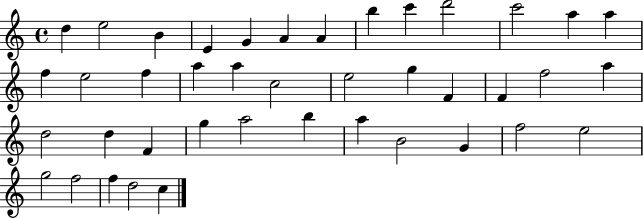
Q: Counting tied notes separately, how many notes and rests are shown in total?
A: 41